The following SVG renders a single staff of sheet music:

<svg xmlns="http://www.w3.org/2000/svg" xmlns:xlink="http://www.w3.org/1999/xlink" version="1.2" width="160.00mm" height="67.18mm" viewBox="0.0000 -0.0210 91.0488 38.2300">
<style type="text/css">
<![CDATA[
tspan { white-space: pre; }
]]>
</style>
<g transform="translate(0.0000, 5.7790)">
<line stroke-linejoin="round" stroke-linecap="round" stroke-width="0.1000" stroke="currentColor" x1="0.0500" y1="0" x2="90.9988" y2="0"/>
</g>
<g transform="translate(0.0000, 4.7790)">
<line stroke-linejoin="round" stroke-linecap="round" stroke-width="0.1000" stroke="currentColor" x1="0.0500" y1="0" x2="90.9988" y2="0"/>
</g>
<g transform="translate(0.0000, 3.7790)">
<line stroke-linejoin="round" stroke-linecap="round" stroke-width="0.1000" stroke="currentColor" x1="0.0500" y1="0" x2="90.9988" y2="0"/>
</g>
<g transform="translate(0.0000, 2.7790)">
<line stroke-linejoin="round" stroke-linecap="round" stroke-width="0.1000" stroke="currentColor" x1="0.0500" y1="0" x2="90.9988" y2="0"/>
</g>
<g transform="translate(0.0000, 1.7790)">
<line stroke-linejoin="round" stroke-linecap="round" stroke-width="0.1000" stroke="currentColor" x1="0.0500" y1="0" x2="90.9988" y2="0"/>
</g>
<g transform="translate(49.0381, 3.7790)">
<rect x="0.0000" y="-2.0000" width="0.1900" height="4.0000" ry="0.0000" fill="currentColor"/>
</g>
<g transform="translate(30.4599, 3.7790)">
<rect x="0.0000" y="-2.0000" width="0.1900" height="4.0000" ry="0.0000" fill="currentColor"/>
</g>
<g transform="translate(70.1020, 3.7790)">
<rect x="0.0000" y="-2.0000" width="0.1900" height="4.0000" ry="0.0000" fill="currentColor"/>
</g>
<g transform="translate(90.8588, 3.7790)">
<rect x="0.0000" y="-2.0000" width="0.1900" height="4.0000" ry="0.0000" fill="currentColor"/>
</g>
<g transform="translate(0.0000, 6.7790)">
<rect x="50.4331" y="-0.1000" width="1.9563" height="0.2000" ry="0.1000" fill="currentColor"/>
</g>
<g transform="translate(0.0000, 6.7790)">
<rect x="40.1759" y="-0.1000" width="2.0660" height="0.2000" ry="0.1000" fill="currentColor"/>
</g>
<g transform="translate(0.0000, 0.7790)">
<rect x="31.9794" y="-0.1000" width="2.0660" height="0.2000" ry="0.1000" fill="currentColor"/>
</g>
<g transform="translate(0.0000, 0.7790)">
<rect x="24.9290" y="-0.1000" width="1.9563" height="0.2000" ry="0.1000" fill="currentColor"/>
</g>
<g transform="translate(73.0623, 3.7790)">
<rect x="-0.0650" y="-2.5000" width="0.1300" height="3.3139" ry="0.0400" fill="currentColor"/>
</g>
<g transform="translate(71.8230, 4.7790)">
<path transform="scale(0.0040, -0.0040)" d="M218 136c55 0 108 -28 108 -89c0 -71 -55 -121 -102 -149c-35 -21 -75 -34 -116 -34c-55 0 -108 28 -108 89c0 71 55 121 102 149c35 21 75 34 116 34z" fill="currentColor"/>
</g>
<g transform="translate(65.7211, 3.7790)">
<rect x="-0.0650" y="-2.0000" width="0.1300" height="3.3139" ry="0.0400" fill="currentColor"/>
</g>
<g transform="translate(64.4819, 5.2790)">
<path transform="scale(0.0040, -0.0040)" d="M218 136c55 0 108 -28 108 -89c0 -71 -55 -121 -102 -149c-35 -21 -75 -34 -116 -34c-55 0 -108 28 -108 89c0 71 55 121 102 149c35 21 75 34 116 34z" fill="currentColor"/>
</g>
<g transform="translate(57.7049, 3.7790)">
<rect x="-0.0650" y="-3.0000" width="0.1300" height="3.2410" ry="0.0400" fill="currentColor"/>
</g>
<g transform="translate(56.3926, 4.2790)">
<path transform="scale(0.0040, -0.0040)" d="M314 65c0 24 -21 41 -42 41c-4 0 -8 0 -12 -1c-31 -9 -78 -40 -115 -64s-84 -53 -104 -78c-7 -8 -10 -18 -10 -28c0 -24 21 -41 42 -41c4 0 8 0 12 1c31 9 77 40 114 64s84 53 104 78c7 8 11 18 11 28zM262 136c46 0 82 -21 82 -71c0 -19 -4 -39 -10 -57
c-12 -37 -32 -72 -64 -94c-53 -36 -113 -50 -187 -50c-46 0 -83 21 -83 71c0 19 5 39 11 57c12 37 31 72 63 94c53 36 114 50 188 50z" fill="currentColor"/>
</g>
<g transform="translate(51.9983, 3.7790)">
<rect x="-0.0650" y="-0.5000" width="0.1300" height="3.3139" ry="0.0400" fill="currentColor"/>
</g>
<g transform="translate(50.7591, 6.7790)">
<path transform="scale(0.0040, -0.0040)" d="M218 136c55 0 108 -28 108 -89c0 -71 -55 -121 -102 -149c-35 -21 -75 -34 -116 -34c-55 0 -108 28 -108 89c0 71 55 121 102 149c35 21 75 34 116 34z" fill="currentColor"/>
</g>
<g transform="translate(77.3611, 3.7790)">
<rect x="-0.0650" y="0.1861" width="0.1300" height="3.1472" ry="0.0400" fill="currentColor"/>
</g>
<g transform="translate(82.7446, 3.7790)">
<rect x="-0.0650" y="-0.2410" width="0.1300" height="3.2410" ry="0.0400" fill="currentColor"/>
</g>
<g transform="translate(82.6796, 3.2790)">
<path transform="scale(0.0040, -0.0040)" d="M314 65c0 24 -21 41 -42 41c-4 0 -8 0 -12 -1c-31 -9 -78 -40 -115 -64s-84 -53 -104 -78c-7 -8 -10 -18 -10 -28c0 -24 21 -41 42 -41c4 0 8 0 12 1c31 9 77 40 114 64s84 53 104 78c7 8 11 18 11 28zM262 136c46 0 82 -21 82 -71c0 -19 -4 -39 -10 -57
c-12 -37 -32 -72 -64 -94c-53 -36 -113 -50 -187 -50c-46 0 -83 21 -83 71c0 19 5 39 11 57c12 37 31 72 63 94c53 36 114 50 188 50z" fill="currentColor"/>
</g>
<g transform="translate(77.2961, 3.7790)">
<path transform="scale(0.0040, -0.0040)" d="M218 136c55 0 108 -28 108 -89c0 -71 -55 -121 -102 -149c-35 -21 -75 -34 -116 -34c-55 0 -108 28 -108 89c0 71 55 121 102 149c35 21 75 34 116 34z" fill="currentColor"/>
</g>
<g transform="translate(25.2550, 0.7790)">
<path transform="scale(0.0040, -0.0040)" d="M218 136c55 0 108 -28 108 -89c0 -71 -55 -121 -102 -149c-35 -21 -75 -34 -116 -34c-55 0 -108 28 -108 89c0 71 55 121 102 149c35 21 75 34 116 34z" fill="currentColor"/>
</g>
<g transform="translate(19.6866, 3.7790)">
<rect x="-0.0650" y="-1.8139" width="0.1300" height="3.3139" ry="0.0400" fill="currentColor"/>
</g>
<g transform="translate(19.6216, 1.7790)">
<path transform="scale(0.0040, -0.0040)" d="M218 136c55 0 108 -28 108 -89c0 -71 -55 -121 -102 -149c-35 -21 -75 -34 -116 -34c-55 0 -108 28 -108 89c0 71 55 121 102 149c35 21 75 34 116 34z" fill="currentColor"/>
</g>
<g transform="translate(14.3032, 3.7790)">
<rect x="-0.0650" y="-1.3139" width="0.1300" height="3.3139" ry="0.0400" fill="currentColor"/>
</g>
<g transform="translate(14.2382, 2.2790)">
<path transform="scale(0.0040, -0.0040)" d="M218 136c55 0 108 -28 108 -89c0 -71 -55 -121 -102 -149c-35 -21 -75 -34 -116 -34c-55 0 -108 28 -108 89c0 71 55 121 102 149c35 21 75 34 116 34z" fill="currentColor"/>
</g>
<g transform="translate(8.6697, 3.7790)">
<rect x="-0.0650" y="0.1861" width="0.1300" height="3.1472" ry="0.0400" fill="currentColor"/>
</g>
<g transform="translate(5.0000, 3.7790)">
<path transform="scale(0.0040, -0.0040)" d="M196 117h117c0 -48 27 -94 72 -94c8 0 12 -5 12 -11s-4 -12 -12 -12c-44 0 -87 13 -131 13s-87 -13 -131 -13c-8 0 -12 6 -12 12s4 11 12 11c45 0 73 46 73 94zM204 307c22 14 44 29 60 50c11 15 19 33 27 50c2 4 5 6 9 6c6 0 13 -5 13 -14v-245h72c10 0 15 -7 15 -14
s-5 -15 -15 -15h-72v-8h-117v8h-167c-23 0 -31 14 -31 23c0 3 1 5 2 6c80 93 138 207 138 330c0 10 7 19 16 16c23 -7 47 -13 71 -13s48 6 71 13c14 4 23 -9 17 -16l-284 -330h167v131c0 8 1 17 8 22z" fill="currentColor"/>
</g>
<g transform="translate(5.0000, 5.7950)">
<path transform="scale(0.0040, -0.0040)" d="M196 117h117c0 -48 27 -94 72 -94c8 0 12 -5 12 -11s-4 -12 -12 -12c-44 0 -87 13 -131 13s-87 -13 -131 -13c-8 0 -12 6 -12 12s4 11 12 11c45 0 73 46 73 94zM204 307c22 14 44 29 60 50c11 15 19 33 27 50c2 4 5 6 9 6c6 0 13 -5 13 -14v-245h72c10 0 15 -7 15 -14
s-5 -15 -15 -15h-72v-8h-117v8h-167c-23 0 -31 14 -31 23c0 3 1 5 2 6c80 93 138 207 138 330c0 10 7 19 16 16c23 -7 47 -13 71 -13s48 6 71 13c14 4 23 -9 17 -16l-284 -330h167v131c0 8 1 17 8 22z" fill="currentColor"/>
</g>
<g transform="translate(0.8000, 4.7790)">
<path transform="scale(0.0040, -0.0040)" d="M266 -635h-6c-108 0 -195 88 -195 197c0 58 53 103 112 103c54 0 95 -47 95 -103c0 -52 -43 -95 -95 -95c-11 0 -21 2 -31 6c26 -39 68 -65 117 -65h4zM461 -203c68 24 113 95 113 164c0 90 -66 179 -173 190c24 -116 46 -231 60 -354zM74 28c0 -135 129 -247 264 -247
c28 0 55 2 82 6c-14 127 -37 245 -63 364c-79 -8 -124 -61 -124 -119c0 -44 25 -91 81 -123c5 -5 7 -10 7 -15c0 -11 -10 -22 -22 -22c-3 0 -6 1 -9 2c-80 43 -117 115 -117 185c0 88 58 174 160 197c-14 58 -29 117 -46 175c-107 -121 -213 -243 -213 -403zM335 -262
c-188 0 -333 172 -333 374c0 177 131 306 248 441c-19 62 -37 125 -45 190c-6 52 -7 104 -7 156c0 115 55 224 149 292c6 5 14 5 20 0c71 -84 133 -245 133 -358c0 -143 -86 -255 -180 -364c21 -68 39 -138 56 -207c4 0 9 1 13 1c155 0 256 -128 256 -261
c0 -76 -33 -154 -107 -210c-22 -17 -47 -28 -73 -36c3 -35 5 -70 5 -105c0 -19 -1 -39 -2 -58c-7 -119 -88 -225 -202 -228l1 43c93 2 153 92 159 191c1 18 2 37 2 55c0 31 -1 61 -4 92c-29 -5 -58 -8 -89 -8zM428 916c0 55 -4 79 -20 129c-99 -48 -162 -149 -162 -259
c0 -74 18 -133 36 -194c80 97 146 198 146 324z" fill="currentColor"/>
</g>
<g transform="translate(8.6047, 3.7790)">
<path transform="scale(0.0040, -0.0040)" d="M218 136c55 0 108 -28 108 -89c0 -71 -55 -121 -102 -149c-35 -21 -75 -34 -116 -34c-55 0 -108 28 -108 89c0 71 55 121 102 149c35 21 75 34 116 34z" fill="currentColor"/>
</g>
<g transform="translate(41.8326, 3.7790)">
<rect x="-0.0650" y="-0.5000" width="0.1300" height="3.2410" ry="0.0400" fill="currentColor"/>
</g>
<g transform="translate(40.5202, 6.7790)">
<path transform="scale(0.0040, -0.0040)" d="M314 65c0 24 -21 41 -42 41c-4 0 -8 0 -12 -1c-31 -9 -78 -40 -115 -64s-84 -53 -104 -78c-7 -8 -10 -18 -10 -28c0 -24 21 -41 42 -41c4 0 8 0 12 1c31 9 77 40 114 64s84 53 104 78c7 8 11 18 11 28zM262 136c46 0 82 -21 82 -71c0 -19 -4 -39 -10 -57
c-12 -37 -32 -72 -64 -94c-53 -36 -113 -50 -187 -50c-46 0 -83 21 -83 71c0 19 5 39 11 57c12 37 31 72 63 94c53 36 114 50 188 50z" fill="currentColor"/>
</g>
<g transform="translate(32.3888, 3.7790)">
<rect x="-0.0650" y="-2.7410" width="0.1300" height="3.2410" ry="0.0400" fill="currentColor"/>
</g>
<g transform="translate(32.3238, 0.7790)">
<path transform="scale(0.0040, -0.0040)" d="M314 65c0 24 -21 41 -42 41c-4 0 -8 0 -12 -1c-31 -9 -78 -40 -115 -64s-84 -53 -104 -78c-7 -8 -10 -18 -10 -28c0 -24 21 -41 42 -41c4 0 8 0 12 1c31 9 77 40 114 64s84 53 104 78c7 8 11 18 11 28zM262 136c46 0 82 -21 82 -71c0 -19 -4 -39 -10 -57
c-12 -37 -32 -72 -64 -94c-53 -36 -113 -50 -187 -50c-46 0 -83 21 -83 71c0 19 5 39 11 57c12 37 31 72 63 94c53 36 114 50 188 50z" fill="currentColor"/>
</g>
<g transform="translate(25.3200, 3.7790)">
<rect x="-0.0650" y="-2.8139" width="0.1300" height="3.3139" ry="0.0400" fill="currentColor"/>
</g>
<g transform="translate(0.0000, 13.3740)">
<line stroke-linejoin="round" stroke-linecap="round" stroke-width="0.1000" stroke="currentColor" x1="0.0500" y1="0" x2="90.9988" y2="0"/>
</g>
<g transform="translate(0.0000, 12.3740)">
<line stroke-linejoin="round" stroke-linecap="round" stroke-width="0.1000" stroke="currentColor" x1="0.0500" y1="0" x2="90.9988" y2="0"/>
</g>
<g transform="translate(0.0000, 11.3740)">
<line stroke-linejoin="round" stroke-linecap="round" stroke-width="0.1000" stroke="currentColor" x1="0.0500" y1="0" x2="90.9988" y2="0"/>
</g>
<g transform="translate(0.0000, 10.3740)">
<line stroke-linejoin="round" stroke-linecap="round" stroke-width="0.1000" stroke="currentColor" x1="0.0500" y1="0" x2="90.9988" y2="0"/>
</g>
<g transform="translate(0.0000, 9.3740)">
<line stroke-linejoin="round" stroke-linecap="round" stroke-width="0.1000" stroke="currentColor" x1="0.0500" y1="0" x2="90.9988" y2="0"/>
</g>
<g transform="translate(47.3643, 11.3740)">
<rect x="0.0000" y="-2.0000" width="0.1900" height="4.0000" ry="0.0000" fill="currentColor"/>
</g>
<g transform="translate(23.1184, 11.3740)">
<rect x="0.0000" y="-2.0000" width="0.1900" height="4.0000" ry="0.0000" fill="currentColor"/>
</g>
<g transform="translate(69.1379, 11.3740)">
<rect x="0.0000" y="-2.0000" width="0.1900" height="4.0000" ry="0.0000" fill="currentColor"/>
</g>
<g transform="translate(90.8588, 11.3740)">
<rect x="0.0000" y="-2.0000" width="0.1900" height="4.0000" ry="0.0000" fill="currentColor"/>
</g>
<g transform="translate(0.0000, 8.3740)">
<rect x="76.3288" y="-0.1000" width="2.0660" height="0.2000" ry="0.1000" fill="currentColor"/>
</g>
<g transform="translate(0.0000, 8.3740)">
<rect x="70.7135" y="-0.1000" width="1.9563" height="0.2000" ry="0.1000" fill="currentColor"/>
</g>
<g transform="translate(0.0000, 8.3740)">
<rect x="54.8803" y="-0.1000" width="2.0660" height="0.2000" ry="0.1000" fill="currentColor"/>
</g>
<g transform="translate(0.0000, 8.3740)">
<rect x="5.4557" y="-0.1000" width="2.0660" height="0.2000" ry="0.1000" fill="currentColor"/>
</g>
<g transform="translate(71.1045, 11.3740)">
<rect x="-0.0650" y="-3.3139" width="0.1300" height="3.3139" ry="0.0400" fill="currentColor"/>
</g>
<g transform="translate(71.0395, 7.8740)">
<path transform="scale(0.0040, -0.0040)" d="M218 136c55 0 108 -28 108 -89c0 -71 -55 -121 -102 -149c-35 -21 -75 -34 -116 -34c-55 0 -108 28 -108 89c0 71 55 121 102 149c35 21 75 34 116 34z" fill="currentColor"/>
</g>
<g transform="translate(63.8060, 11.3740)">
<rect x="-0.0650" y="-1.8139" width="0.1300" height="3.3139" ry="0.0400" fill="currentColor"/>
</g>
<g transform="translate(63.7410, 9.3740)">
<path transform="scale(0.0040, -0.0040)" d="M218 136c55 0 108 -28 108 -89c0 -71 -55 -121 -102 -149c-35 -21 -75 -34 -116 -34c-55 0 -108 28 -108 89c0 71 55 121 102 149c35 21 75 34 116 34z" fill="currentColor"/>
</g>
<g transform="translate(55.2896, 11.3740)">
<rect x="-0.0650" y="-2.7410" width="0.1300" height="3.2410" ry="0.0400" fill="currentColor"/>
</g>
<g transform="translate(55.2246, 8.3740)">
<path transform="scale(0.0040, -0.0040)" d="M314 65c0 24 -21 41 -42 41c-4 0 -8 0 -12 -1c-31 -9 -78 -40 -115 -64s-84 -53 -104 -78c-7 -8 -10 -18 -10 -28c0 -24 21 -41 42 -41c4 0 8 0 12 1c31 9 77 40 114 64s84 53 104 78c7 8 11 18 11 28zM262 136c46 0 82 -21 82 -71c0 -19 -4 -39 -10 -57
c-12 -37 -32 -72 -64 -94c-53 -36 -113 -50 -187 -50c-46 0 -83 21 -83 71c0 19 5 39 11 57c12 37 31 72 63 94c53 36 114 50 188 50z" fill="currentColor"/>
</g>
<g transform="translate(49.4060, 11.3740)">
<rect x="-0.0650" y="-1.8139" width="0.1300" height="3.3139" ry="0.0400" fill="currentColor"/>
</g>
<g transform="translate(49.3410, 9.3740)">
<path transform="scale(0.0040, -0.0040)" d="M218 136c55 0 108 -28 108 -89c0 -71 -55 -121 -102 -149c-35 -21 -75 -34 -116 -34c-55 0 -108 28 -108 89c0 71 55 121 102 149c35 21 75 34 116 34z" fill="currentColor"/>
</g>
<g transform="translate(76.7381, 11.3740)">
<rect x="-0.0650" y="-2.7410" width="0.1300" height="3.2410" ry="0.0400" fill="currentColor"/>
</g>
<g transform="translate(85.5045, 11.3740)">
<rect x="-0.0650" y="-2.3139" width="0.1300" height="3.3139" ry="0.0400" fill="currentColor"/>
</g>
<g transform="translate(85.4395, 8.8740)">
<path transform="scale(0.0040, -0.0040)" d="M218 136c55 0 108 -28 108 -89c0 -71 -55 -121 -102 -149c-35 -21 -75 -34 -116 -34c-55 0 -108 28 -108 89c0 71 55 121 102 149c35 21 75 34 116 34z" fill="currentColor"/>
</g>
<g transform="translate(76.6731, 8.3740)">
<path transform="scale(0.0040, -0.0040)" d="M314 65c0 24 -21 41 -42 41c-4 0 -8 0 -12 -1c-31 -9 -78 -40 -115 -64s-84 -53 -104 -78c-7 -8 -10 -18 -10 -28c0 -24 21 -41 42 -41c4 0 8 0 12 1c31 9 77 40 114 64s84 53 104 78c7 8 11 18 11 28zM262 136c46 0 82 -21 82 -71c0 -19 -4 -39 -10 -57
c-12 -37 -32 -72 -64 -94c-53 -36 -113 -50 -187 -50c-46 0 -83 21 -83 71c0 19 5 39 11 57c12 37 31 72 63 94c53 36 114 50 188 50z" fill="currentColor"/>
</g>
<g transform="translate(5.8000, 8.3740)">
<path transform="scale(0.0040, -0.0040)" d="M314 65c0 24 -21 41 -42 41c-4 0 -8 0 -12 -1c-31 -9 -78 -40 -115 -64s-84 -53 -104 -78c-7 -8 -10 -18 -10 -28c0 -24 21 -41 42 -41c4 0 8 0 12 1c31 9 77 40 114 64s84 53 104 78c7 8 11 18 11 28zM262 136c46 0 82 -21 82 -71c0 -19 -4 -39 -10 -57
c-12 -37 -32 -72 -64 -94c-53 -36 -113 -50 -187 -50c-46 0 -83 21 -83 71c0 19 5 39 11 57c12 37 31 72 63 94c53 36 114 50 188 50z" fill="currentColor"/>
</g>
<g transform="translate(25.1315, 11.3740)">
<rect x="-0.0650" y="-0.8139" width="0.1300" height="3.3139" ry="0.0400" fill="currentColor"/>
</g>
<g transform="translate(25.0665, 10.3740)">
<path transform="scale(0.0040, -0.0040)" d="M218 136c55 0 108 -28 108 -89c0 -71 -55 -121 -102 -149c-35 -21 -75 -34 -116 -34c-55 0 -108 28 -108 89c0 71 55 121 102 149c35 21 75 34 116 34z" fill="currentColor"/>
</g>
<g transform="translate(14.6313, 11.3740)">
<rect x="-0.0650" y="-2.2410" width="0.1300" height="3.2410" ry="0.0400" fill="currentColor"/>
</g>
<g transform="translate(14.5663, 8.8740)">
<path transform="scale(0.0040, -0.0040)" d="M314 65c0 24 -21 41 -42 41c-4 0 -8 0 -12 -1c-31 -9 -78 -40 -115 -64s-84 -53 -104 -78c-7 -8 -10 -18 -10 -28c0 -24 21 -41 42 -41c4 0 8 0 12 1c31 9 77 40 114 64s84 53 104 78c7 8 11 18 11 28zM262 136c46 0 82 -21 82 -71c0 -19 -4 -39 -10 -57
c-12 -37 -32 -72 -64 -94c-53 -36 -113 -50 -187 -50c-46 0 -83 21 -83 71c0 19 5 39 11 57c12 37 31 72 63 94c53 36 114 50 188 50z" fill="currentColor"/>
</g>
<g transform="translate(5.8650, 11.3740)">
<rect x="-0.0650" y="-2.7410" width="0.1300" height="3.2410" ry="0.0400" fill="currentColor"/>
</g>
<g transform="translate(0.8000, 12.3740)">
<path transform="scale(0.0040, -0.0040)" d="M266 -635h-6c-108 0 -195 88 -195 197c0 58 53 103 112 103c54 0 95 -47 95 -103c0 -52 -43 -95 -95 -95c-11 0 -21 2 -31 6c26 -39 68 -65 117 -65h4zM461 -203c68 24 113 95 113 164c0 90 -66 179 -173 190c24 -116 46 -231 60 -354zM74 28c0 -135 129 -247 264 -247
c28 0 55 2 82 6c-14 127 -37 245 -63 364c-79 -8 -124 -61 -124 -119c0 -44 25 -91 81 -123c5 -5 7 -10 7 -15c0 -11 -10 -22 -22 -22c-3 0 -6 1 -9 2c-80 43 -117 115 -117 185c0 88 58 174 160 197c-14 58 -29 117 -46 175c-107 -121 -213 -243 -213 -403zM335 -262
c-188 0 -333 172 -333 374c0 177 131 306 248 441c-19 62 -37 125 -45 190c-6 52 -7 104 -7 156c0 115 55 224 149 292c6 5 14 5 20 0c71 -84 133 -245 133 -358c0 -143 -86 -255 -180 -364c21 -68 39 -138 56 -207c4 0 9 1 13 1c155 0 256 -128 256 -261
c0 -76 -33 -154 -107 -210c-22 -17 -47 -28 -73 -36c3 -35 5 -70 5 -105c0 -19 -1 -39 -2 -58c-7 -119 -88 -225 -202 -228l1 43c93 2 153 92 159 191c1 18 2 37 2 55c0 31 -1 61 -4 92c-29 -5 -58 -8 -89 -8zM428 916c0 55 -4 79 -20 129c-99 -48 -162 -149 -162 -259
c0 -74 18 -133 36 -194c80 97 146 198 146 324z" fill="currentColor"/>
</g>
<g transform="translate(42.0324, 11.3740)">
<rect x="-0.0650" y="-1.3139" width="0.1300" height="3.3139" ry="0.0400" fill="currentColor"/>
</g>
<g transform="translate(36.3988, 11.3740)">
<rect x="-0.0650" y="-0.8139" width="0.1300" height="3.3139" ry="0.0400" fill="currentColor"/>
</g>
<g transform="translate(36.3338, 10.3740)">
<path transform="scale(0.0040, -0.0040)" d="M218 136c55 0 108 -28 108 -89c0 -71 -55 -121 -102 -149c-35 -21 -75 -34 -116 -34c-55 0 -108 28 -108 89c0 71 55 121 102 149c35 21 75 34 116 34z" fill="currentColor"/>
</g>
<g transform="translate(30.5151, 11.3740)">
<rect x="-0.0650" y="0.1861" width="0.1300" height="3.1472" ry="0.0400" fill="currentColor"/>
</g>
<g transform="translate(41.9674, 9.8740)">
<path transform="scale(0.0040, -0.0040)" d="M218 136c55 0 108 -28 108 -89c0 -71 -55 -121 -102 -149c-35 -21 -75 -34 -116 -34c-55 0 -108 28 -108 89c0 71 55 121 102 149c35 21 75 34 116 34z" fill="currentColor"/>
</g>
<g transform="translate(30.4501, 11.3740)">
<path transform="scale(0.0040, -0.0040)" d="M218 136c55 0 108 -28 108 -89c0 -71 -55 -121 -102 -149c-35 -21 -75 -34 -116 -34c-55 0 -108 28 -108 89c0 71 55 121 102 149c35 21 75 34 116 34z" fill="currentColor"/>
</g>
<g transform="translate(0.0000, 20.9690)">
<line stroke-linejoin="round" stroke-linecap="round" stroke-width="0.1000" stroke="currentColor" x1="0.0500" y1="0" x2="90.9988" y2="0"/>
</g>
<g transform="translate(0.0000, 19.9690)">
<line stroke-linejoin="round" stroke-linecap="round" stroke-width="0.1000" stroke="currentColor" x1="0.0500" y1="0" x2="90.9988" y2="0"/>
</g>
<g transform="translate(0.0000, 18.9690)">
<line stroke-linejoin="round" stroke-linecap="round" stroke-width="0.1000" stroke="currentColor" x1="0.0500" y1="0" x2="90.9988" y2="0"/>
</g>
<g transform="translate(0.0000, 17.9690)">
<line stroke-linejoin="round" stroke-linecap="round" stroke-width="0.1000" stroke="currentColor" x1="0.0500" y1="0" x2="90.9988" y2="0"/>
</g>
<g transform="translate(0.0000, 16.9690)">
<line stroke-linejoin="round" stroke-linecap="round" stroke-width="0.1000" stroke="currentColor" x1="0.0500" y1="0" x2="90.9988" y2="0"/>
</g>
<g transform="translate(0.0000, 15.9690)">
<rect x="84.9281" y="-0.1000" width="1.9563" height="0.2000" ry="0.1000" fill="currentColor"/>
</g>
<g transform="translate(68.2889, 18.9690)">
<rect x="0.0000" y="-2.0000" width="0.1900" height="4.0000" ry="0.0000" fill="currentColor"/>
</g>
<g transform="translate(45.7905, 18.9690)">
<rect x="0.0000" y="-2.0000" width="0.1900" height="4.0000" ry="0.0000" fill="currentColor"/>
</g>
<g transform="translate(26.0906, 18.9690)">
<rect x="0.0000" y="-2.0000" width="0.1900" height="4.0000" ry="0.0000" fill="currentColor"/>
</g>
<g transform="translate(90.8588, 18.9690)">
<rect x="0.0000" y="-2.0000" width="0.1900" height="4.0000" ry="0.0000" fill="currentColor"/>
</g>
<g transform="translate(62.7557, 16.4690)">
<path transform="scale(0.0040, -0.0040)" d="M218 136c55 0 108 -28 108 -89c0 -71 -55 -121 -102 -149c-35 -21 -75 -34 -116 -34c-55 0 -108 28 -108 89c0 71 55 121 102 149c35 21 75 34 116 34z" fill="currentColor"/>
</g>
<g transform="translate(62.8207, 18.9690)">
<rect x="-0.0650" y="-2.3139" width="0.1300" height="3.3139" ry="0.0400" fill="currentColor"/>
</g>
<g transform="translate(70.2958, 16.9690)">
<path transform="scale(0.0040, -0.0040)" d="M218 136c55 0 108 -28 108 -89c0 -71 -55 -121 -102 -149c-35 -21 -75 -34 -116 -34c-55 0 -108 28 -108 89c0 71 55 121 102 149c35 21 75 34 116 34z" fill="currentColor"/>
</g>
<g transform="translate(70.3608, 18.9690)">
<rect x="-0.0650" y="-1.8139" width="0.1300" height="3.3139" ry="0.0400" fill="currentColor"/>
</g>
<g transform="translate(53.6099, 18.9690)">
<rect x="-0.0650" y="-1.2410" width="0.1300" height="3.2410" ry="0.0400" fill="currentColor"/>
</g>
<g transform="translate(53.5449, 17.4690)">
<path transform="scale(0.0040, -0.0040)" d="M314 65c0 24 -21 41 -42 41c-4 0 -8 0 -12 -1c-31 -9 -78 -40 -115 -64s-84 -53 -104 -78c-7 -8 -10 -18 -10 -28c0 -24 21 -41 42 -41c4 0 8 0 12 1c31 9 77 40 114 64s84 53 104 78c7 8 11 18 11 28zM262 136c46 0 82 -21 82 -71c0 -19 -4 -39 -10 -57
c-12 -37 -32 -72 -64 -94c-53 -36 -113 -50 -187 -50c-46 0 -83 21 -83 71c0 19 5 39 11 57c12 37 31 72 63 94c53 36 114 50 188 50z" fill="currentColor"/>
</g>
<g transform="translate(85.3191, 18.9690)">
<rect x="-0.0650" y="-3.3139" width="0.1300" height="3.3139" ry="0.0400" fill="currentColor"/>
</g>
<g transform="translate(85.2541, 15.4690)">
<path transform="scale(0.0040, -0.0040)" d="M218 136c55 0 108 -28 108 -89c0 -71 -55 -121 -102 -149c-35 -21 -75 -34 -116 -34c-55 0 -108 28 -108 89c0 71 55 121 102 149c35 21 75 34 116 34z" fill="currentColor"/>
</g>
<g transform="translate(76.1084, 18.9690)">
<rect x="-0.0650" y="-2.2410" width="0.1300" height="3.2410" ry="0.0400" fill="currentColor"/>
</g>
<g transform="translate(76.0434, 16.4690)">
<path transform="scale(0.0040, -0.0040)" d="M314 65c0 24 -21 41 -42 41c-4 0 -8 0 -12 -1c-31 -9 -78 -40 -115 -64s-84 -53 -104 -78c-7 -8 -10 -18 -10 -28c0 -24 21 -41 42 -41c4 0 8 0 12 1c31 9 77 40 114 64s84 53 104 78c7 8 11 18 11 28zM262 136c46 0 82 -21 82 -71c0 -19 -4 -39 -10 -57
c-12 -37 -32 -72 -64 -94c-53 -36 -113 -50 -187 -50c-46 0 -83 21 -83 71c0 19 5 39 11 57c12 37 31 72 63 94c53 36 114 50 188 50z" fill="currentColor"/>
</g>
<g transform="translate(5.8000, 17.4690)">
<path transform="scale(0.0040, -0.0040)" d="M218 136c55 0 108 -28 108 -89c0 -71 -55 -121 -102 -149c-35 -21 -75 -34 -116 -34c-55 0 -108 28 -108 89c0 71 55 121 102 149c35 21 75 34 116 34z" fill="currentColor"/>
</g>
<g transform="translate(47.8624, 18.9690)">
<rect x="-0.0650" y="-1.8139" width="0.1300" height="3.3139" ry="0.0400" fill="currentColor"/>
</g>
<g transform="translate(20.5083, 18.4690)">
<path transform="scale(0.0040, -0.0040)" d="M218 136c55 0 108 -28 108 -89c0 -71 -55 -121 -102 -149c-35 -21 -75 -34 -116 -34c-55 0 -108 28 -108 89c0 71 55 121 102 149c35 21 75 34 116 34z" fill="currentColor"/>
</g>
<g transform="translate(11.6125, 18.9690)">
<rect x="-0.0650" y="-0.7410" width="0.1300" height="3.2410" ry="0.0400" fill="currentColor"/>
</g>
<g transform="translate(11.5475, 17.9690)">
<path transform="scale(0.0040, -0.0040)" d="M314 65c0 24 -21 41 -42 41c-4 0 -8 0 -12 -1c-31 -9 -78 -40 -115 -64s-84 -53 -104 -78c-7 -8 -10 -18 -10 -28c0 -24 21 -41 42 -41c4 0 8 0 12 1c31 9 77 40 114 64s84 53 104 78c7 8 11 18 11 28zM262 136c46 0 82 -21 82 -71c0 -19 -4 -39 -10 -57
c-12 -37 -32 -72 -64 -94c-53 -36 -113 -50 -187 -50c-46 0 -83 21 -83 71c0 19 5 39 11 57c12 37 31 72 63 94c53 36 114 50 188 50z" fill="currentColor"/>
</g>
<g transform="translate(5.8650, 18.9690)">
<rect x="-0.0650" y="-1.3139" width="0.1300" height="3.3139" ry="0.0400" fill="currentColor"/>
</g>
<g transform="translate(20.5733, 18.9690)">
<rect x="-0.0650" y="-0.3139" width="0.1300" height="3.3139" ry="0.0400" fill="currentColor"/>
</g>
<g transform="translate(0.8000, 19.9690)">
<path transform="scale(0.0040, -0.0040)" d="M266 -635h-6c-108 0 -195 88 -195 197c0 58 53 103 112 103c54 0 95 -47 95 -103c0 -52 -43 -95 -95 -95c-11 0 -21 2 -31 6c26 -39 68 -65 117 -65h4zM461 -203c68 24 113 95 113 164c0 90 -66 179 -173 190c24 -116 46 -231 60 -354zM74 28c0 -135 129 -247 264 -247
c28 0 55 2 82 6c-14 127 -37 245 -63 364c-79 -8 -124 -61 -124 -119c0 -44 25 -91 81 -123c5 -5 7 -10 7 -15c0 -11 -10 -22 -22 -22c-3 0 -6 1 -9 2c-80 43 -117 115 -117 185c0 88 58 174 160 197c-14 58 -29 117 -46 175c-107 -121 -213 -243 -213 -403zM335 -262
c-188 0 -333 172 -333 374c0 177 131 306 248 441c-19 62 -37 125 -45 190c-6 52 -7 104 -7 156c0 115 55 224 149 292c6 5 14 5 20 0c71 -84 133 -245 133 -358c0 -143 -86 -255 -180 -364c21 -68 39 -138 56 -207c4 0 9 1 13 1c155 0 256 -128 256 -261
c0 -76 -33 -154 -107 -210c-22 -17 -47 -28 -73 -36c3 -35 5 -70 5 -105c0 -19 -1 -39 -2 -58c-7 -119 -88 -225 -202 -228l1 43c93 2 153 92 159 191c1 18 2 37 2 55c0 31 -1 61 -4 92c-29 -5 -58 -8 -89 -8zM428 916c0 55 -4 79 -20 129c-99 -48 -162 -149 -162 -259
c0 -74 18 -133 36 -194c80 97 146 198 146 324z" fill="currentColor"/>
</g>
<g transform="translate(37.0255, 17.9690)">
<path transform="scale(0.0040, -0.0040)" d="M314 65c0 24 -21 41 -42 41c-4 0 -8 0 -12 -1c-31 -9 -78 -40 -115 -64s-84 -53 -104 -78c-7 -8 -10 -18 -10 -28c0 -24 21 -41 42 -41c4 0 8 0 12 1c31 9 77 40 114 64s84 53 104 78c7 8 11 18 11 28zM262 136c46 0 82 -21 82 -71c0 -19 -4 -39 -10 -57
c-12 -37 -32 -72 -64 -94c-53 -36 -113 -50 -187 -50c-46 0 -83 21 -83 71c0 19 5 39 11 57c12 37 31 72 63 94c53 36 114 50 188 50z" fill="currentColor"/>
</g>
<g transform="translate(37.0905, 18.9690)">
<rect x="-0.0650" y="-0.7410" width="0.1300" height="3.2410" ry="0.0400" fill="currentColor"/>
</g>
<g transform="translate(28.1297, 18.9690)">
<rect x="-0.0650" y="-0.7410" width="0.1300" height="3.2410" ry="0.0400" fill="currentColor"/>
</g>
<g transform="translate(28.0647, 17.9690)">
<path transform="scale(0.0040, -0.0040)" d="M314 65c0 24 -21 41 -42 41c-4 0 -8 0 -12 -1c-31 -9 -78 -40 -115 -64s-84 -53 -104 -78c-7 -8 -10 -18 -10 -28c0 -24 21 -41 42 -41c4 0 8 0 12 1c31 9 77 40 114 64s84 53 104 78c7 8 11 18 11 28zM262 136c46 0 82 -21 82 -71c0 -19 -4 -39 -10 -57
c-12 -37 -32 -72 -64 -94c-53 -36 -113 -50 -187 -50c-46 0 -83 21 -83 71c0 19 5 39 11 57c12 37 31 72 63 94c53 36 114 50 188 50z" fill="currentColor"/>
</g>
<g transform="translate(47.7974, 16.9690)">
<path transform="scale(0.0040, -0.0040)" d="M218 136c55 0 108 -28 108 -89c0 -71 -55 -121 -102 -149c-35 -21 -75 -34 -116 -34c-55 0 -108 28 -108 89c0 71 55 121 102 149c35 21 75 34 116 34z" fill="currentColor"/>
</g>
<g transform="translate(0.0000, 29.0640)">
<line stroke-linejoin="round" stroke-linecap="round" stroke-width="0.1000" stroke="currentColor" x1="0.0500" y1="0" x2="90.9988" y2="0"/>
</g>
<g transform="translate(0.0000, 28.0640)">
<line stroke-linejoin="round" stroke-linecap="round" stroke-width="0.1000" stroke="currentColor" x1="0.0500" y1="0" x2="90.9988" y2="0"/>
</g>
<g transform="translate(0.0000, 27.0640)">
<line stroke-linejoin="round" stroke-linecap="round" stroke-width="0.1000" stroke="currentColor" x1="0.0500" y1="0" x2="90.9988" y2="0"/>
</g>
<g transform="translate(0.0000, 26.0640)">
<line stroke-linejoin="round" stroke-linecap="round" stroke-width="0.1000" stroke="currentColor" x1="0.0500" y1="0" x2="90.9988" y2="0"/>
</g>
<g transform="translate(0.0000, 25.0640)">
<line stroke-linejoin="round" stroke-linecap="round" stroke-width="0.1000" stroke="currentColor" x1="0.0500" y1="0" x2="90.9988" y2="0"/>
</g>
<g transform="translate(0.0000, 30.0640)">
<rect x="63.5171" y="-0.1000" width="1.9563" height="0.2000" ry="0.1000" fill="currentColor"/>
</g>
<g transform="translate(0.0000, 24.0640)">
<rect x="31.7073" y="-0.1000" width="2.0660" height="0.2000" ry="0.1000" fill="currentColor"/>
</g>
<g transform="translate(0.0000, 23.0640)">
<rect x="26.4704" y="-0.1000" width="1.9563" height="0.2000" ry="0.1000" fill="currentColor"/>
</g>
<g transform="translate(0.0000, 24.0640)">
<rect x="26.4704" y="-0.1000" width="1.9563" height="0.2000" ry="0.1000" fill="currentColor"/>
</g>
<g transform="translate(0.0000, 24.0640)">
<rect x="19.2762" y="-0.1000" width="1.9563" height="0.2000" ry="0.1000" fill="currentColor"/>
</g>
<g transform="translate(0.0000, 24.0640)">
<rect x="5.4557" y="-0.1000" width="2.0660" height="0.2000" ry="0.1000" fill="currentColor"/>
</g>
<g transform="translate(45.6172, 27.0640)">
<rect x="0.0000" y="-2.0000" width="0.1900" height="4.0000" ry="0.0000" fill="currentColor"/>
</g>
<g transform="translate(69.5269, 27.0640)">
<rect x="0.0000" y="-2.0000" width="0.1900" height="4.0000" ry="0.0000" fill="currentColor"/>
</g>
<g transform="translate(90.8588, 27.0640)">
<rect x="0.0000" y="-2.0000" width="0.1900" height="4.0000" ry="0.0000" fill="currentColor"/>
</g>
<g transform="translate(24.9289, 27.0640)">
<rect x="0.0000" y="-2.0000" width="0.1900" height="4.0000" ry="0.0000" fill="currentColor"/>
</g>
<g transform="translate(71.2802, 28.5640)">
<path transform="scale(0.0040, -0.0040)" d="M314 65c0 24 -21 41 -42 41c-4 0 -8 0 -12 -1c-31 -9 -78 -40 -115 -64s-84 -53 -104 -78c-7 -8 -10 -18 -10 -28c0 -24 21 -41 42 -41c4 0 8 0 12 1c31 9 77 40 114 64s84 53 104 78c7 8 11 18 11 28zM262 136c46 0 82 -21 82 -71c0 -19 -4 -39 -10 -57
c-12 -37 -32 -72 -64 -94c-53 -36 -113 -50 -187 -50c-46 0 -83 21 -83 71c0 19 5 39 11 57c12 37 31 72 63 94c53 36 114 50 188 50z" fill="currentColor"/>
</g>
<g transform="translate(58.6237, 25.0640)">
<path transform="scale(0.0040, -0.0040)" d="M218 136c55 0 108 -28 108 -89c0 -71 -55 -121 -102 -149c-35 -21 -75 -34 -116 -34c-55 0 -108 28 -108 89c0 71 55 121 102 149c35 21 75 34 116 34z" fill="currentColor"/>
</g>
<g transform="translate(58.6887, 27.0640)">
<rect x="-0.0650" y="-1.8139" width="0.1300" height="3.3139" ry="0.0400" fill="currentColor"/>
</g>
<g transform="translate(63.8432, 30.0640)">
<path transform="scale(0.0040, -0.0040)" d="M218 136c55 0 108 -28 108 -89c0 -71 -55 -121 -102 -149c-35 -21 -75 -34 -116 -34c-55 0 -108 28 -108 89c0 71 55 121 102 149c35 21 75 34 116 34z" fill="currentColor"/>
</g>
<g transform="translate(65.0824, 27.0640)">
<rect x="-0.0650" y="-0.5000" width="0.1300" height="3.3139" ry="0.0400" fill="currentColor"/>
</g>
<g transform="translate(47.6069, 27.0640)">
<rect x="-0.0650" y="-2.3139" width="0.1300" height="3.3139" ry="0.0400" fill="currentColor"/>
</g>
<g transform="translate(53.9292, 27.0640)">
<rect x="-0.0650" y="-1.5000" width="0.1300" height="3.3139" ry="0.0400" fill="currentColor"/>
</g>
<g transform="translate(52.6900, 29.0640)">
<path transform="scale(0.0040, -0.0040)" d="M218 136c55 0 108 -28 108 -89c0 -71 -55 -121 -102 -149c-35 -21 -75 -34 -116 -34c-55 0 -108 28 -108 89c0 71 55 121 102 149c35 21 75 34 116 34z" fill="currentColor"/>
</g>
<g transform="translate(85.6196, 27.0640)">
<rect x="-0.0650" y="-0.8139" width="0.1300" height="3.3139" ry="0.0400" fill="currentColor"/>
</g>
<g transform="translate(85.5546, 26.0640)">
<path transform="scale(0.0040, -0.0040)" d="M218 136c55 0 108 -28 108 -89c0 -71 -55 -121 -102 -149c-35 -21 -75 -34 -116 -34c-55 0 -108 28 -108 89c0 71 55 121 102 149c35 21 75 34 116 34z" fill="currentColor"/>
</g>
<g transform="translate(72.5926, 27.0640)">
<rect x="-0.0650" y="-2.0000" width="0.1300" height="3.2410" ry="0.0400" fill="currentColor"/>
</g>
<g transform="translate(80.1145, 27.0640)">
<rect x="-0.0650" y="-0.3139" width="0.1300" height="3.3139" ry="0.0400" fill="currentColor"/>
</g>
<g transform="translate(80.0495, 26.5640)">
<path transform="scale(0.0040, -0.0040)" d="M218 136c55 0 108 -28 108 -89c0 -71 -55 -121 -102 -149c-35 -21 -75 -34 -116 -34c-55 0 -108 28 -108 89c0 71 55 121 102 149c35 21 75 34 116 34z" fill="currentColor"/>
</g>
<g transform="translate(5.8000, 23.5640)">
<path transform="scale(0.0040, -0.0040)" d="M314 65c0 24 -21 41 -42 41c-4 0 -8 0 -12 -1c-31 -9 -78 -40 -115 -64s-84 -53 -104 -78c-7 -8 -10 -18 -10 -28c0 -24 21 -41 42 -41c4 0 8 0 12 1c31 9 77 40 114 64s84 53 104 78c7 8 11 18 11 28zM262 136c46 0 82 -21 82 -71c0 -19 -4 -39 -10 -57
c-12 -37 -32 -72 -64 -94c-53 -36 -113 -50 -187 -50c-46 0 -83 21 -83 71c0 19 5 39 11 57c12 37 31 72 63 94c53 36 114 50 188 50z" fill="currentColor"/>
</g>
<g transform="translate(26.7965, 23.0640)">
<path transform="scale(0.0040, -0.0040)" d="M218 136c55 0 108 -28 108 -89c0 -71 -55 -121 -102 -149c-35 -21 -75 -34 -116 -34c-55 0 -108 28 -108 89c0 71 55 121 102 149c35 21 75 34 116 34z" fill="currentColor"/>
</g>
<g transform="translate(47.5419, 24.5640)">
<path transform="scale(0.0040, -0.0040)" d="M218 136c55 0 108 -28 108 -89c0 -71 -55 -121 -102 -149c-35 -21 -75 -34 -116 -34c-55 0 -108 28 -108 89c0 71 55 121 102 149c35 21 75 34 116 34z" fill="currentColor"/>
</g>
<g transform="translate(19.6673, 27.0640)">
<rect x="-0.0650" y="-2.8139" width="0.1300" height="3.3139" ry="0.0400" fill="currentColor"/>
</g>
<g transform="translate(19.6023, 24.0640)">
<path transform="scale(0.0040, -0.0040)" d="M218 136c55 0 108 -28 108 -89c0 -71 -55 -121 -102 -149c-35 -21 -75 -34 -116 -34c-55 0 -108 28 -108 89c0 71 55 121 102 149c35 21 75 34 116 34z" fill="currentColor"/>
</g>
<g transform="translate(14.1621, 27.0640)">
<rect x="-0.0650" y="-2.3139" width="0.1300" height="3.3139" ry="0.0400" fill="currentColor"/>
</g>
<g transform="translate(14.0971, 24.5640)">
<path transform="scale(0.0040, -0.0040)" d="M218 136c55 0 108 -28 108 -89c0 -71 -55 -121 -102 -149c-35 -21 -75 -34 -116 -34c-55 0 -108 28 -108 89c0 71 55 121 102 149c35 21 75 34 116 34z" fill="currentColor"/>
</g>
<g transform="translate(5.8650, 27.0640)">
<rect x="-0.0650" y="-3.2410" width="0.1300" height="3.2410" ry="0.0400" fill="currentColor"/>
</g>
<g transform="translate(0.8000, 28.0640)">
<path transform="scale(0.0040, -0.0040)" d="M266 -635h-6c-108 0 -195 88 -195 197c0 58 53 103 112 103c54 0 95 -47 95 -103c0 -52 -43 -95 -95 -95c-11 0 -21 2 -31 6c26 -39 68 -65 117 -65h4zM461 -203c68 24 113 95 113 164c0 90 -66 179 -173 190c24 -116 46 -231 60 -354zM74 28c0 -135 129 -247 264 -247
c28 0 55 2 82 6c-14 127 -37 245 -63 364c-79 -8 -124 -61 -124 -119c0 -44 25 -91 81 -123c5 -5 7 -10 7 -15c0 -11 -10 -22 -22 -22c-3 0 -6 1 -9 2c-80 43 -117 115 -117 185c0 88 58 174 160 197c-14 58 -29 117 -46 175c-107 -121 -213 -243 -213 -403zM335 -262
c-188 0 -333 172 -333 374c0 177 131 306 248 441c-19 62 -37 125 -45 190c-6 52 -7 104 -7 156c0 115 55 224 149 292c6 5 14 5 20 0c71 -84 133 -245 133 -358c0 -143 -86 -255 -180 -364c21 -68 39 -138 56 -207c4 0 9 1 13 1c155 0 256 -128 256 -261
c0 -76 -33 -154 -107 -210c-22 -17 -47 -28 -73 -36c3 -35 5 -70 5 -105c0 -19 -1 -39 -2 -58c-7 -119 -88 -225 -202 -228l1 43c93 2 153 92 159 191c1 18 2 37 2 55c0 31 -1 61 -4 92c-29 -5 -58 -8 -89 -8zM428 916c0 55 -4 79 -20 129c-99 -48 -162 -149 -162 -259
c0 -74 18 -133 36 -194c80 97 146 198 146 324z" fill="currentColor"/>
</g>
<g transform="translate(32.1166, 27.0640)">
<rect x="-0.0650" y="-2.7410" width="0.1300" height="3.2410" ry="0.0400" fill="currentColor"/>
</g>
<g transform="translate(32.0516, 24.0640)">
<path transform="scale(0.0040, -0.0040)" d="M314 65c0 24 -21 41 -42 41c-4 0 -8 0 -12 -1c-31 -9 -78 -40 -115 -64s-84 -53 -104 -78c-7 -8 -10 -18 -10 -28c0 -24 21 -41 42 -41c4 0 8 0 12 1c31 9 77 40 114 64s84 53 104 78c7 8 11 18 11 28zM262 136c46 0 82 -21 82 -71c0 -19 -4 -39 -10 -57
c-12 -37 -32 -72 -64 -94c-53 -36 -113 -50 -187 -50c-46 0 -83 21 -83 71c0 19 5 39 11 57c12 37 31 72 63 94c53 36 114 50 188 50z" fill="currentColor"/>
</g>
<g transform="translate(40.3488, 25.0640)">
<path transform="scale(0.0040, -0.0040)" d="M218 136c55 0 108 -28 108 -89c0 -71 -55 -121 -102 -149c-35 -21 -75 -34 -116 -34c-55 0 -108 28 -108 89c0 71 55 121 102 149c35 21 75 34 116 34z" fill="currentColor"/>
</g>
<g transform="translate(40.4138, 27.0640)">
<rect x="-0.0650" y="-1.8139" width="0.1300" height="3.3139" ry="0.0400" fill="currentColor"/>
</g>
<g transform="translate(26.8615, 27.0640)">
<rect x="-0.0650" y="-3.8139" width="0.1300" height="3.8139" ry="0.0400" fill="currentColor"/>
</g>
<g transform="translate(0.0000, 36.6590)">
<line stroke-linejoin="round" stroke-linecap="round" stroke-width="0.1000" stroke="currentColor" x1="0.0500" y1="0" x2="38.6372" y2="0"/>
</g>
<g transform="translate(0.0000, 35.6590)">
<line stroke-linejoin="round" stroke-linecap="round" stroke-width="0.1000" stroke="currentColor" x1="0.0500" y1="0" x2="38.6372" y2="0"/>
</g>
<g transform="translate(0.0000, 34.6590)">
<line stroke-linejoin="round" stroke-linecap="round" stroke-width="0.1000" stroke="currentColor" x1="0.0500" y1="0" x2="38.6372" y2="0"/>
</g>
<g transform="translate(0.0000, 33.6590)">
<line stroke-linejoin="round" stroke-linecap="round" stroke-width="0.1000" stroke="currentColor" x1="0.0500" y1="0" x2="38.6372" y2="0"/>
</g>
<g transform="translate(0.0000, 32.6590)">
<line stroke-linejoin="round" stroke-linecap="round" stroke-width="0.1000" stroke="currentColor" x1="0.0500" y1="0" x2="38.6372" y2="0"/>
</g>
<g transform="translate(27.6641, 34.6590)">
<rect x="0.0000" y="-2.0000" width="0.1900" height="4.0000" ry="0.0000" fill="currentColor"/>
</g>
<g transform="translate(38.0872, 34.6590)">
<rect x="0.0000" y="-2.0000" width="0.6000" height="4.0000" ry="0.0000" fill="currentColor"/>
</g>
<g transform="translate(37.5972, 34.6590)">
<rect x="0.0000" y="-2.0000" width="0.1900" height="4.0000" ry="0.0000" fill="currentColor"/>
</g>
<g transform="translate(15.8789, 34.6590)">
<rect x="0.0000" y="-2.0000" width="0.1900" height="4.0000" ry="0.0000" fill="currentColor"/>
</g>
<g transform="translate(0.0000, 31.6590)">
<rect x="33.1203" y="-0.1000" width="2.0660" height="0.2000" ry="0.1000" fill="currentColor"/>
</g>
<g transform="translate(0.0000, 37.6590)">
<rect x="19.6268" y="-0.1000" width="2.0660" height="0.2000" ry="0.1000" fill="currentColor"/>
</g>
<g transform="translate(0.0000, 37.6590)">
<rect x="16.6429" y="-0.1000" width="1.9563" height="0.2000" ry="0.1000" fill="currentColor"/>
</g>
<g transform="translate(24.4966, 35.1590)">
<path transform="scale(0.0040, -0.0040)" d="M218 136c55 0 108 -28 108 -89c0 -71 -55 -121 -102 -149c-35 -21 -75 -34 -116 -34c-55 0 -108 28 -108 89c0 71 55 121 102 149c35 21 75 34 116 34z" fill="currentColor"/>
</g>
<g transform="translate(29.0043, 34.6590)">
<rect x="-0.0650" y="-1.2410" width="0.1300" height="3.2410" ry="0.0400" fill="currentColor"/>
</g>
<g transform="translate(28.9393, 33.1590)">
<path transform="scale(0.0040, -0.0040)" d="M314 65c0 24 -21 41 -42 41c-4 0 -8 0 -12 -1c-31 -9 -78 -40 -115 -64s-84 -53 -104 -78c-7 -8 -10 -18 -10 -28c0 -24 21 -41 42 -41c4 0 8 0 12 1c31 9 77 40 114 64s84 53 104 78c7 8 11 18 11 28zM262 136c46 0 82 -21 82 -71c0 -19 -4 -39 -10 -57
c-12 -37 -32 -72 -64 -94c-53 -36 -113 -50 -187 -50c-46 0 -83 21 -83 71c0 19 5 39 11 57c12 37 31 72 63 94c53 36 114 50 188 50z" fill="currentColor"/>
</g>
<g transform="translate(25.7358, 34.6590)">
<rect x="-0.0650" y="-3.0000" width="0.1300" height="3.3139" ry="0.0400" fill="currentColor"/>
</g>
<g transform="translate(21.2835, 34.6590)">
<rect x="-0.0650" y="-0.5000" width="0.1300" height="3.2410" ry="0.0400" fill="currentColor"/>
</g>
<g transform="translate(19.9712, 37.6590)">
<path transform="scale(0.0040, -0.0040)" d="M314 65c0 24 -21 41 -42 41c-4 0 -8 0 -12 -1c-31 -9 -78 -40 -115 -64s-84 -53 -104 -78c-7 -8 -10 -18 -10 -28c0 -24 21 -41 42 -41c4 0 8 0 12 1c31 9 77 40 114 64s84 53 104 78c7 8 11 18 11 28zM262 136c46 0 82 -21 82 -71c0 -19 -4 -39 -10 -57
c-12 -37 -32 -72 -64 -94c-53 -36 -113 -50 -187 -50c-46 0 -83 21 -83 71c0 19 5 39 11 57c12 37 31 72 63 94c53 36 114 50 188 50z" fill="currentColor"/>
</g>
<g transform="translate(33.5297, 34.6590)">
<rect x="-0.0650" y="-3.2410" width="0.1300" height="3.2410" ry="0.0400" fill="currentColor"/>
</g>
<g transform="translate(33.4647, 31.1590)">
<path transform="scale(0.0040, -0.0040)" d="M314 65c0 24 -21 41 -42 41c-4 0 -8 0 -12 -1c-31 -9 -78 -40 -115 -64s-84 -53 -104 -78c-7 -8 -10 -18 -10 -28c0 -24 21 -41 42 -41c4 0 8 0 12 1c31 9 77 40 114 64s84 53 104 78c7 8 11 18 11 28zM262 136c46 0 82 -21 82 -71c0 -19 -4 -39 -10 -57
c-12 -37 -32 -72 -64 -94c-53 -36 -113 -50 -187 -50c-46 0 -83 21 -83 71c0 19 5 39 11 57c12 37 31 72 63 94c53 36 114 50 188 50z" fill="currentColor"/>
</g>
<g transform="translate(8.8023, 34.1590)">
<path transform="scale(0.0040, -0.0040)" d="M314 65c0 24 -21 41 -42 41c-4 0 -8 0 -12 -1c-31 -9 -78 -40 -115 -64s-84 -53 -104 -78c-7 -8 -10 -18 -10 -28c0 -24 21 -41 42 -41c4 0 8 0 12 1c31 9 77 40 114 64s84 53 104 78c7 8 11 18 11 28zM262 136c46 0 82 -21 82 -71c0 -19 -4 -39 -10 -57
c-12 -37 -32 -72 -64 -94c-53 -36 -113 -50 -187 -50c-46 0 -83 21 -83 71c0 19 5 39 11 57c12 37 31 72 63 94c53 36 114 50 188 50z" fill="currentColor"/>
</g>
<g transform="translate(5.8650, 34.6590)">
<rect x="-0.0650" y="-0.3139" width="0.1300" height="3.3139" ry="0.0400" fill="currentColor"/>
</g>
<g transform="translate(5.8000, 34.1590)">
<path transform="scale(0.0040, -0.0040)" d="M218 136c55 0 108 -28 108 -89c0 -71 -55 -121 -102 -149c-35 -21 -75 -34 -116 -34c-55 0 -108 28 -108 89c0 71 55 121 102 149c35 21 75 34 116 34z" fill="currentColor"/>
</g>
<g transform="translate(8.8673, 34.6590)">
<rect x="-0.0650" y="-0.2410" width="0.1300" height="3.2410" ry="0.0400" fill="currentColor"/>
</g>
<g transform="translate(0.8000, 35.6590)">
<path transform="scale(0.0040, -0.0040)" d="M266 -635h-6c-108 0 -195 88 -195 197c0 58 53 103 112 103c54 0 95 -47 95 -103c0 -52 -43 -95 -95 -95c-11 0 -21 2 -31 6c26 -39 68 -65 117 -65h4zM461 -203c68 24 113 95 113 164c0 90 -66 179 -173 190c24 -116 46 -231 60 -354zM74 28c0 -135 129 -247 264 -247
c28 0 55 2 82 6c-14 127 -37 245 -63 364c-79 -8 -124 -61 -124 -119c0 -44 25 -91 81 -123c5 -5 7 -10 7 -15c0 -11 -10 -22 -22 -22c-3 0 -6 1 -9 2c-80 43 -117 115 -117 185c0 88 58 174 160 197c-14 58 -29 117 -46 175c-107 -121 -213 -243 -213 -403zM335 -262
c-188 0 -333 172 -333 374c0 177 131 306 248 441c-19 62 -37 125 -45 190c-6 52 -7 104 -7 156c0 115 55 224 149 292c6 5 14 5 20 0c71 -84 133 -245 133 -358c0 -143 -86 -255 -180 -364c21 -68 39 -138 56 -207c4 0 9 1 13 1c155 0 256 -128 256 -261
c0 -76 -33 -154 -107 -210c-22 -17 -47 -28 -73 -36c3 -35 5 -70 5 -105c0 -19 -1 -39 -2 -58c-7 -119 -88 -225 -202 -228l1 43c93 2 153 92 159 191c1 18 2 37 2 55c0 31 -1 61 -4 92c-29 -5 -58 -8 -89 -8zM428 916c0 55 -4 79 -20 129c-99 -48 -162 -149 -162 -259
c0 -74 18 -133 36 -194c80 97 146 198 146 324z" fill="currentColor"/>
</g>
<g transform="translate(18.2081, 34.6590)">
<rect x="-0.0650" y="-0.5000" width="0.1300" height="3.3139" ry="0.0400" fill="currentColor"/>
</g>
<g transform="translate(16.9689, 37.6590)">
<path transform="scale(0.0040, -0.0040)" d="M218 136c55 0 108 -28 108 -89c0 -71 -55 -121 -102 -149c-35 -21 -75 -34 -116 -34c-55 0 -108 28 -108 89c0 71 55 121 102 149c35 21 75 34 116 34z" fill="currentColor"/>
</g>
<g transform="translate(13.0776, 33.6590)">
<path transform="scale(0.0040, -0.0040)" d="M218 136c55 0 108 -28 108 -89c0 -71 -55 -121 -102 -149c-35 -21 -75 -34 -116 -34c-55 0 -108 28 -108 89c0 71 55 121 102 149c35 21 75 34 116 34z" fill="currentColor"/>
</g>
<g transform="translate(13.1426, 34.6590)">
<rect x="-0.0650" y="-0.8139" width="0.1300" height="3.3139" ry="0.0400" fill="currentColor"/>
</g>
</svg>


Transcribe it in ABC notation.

X:1
T:
M:4/4
L:1/8
K:C
B2 e2 f2 a2 | a4 C4 | C2 A4 F2 | G2 B2 c4 |
a4 g4 | d2 B2 d2 e2 | f2 a4 f2 | b2 a4 g2 |
e2 d4 c2 | d4 d4 | f2 e4 g2 | f2 g4 b2 |
b4 g2 a2 | c'2 a4 f2 | g2 E2 f2 C2 | F4 c2 d2 |
c2 c4 d2 | C2 C4 A2 | e4 b4 |]